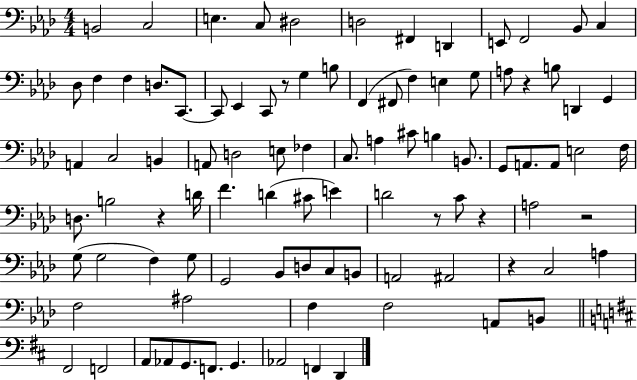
B2/h C3/h E3/q. C3/e D#3/h D3/h F#2/q D2/q E2/e F2/h Bb2/e C3/q Db3/e F3/q F3/q D3/e. C2/e. C2/e Eb2/q C2/e R/e G3/q B3/e F2/q F#2/e F3/q E3/q G3/e A3/e R/q B3/e D2/q G2/q A2/q C3/h B2/q A2/e D3/h E3/e Fb3/q C3/e. A3/q C#4/e B3/q B2/e. G2/e A2/e. A2/e E3/h F3/s D3/e. B3/h R/q D4/s F4/q. D4/q C#4/e E4/q D4/h R/e C4/e R/q A3/h R/h G3/e G3/h F3/q G3/e G2/h Bb2/e D3/e C3/e B2/e A2/h A#2/h R/q C3/h A3/q F3/h A#3/h F3/q F3/h A2/e B2/e F#2/h F2/h A2/e Ab2/e G2/e. F2/e. G2/q. Ab2/h F2/q D2/q